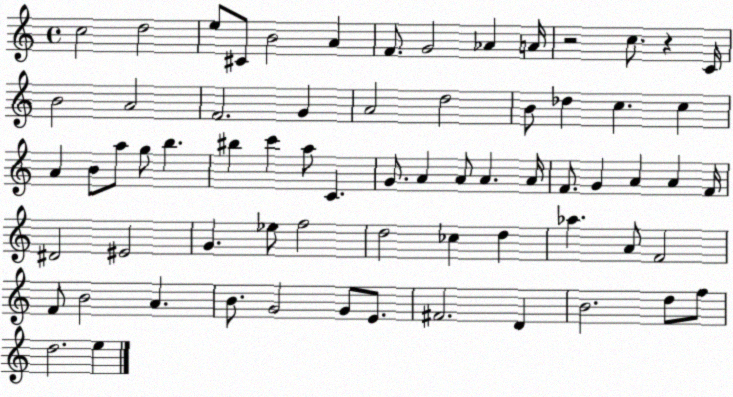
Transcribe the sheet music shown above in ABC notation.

X:1
T:
M:C
L:1/8
K:C
c4 d4 | e ^C B4 A2 | F3/2 G4 _A2 =A/2 | z4 c3/2 z2 C/2 |
B4 A4 | F6 G2 | A4 d4 | B _d2 c3 c2 |
A2 B a g b3 | ^b2 c'2 a C3 | G3/2 A2 A A3 A/2 | F3/2 G2 A2 A2 F/2 |
^D4 ^E4 | G3 _e f4 | d4 _c2 d2 | _a3 =A F4 |
F B4 A3 | B3/2 G4 G E3/2 | ^F6 D2 | B6 d f |
d6 e2 |]